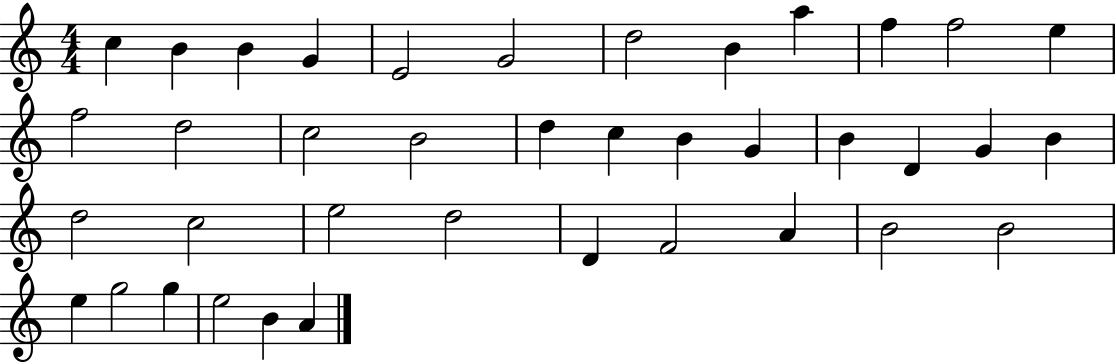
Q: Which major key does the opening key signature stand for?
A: C major